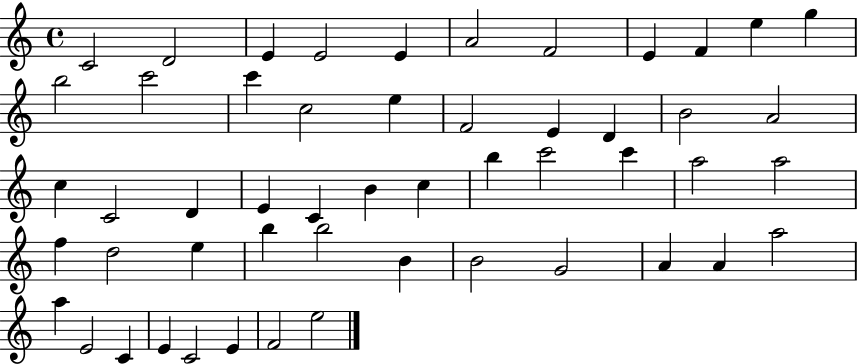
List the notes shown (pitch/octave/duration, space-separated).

C4/h D4/h E4/q E4/h E4/q A4/h F4/h E4/q F4/q E5/q G5/q B5/h C6/h C6/q C5/h E5/q F4/h E4/q D4/q B4/h A4/h C5/q C4/h D4/q E4/q C4/q B4/q C5/q B5/q C6/h C6/q A5/h A5/h F5/q D5/h E5/q B5/q B5/h B4/q B4/h G4/h A4/q A4/q A5/h A5/q E4/h C4/q E4/q C4/h E4/q F4/h E5/h